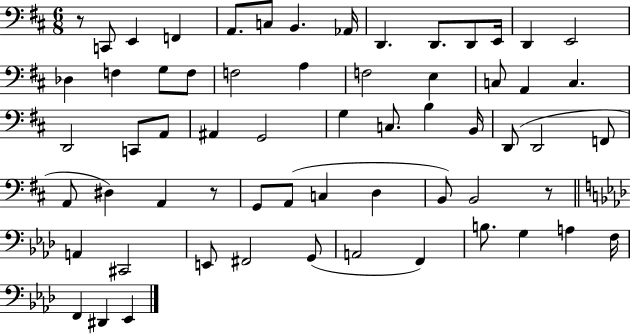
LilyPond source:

{
  \clef bass
  \numericTimeSignature
  \time 6/8
  \key d \major
  r8 c,8 e,4 f,4 | a,8. c8 b,4. aes,16 | d,4. d,8. d,8 e,16 | d,4 e,2 | \break des4 f4 g8 f8 | f2 a4 | f2 e4 | c8 a,4 c4. | \break d,2 c,8 a,8 | ais,4 g,2 | g4 c8. b4 b,16 | d,8( d,2 f,8 | \break a,8 dis4) a,4 r8 | g,8 a,8( c4 d4 | b,8) b,2 r8 | \bar "||" \break \key aes \major a,4 cis,2 | e,8 fis,2 g,8( | a,2 f,4) | b8. g4 a4 f16 | \break f,4 dis,4 ees,4 | \bar "|."
}